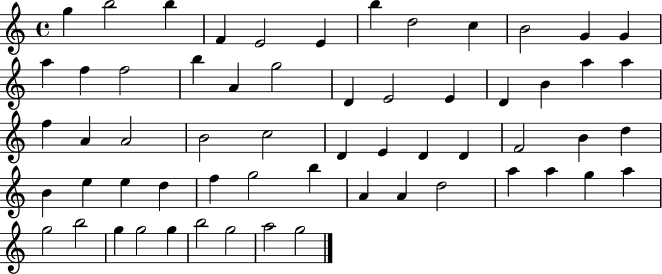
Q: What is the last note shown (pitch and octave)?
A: G5